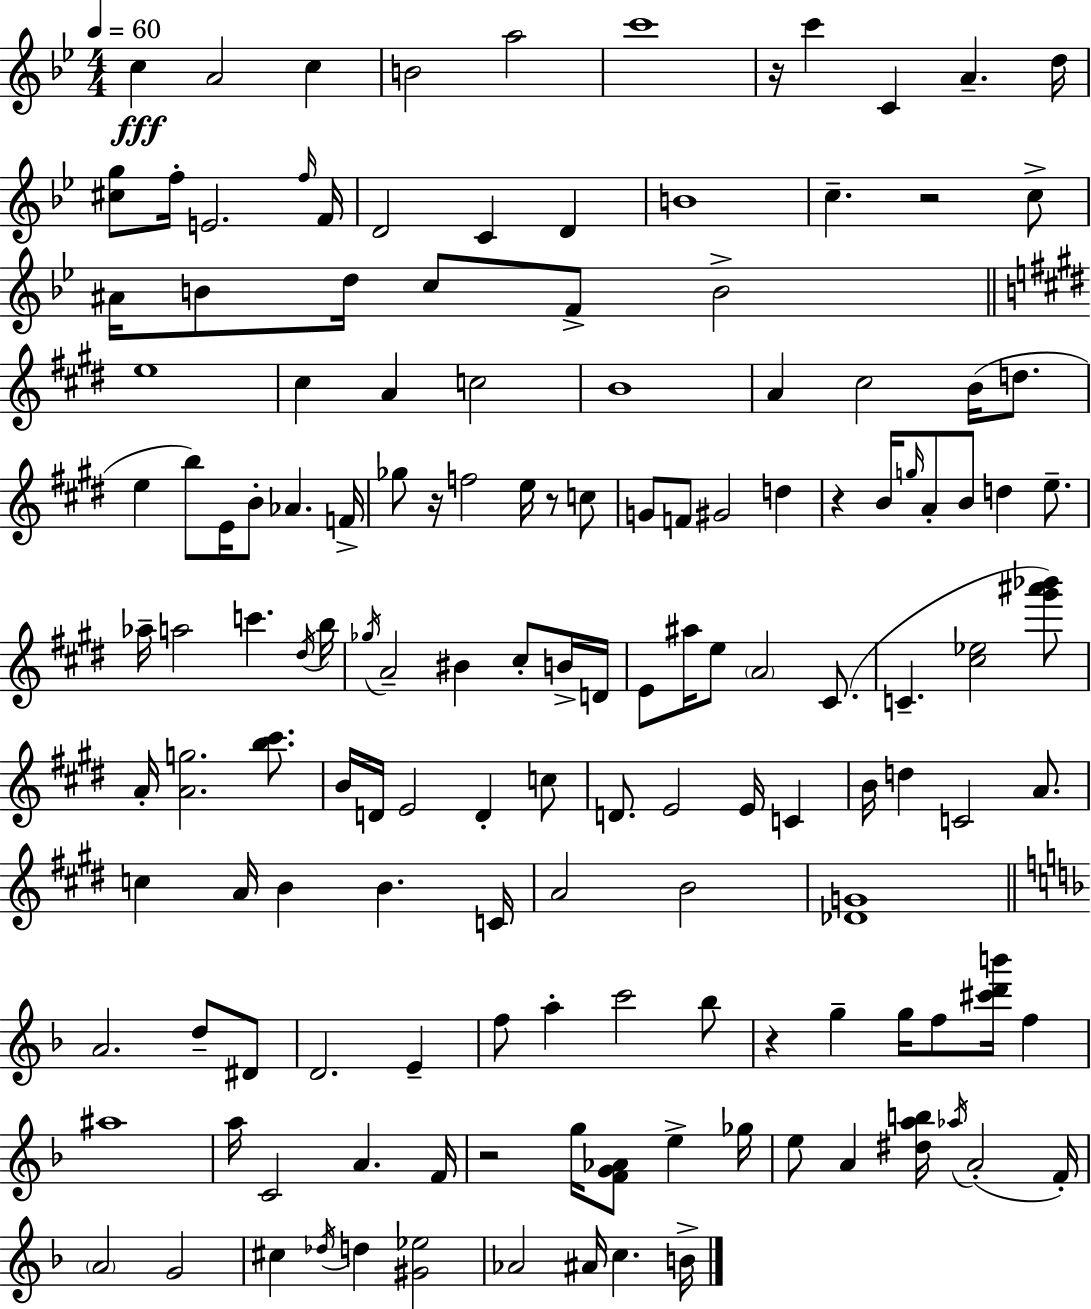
C5/q A4/h C5/q B4/h A5/h C6/w R/s C6/q C4/q A4/q. D5/s [C#5,G5]/e F5/s E4/h. {F5/s} F4/s D4/h C4/q D4/q B4/w C5/q. R/h C5/e A#4/s B4/e D5/s C5/e F4/e B4/h E5/w C#5/q A4/q C5/h B4/w A4/q C#5/h B4/s D5/e. E5/q B5/e E4/s B4/e Ab4/q. F4/s Gb5/e R/s F5/h E5/s R/e C5/e G4/e F4/e G#4/h D5/q R/q B4/s {G5/s} A4/e B4/e D5/q E5/e. Ab5/s A5/h C6/q. {D#5/s} B5/s {Gb5/s} A4/h B#4/q C#5/e B4/s D4/s E4/e A#5/s E5/e A4/h C#4/e. C4/q. [C#5,Eb5]/h [G#6,A#6,Bb6]/e A4/s [A4,G5]/h. [B5,C#6]/e. B4/s D4/s E4/h D4/q C5/e D4/e. E4/h E4/s C4/q B4/s D5/q C4/h A4/e. C5/q A4/s B4/q B4/q. C4/s A4/h B4/h [Db4,G4]/w A4/h. D5/e D#4/e D4/h. E4/q F5/e A5/q C6/h Bb5/e R/q G5/q G5/s F5/e [C#6,D6,B6]/s F5/q A#5/w A5/s C4/h A4/q. F4/s R/h G5/s [F4,G4,Ab4]/e E5/q Gb5/s E5/e A4/q [D#5,A5,B5]/s {Ab5/s} A4/h F4/s A4/h G4/h C#5/q {Db5/s} D5/q [G#4,Eb5]/h Ab4/h A#4/s C5/q. B4/s